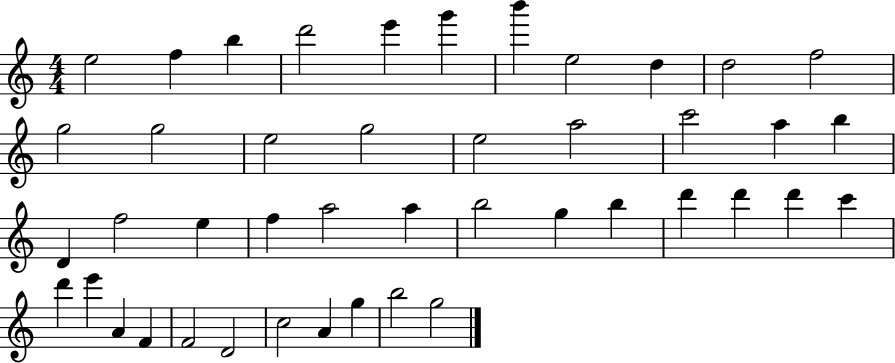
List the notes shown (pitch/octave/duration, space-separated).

E5/h F5/q B5/q D6/h E6/q G6/q B6/q E5/h D5/q D5/h F5/h G5/h G5/h E5/h G5/h E5/h A5/h C6/h A5/q B5/q D4/q F5/h E5/q F5/q A5/h A5/q B5/h G5/q B5/q D6/q D6/q D6/q C6/q D6/q E6/q A4/q F4/q F4/h D4/h C5/h A4/q G5/q B5/h G5/h